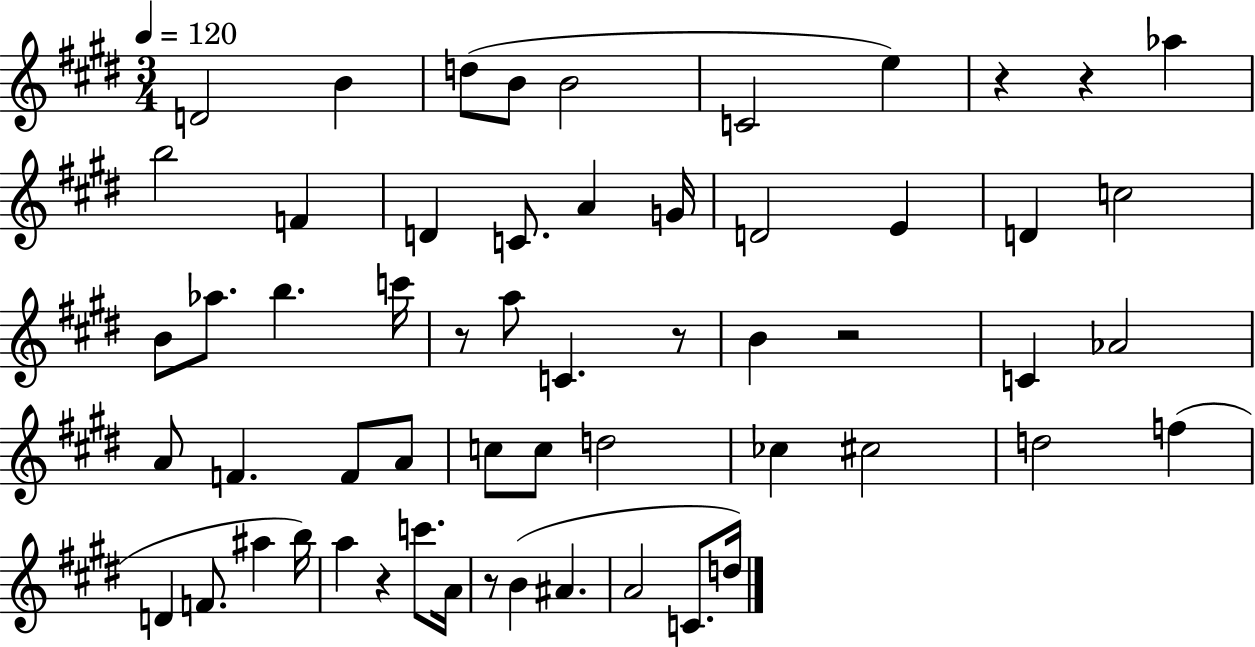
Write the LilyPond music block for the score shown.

{
  \clef treble
  \numericTimeSignature
  \time 3/4
  \key e \major
  \tempo 4 = 120
  d'2 b'4 | d''8( b'8 b'2 | c'2 e''4) | r4 r4 aes''4 | \break b''2 f'4 | d'4 c'8. a'4 g'16 | d'2 e'4 | d'4 c''2 | \break b'8 aes''8. b''4. c'''16 | r8 a''8 c'4. r8 | b'4 r2 | c'4 aes'2 | \break a'8 f'4. f'8 a'8 | c''8 c''8 d''2 | ces''4 cis''2 | d''2 f''4( | \break d'4 f'8. ais''4 b''16) | a''4 r4 c'''8. a'16 | r8 b'4( ais'4. | a'2 c'8. d''16) | \break \bar "|."
}